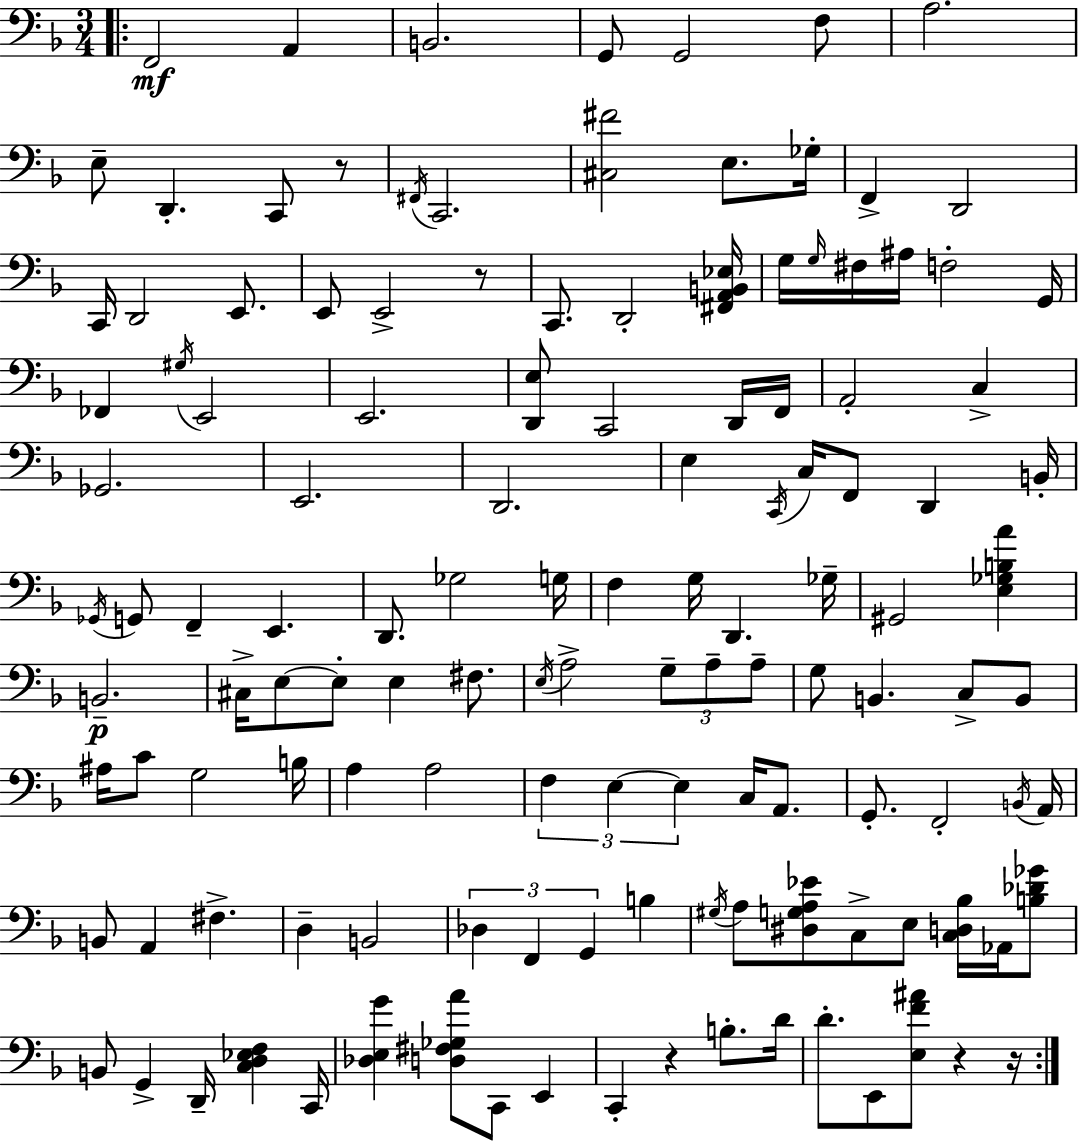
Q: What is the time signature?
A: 3/4